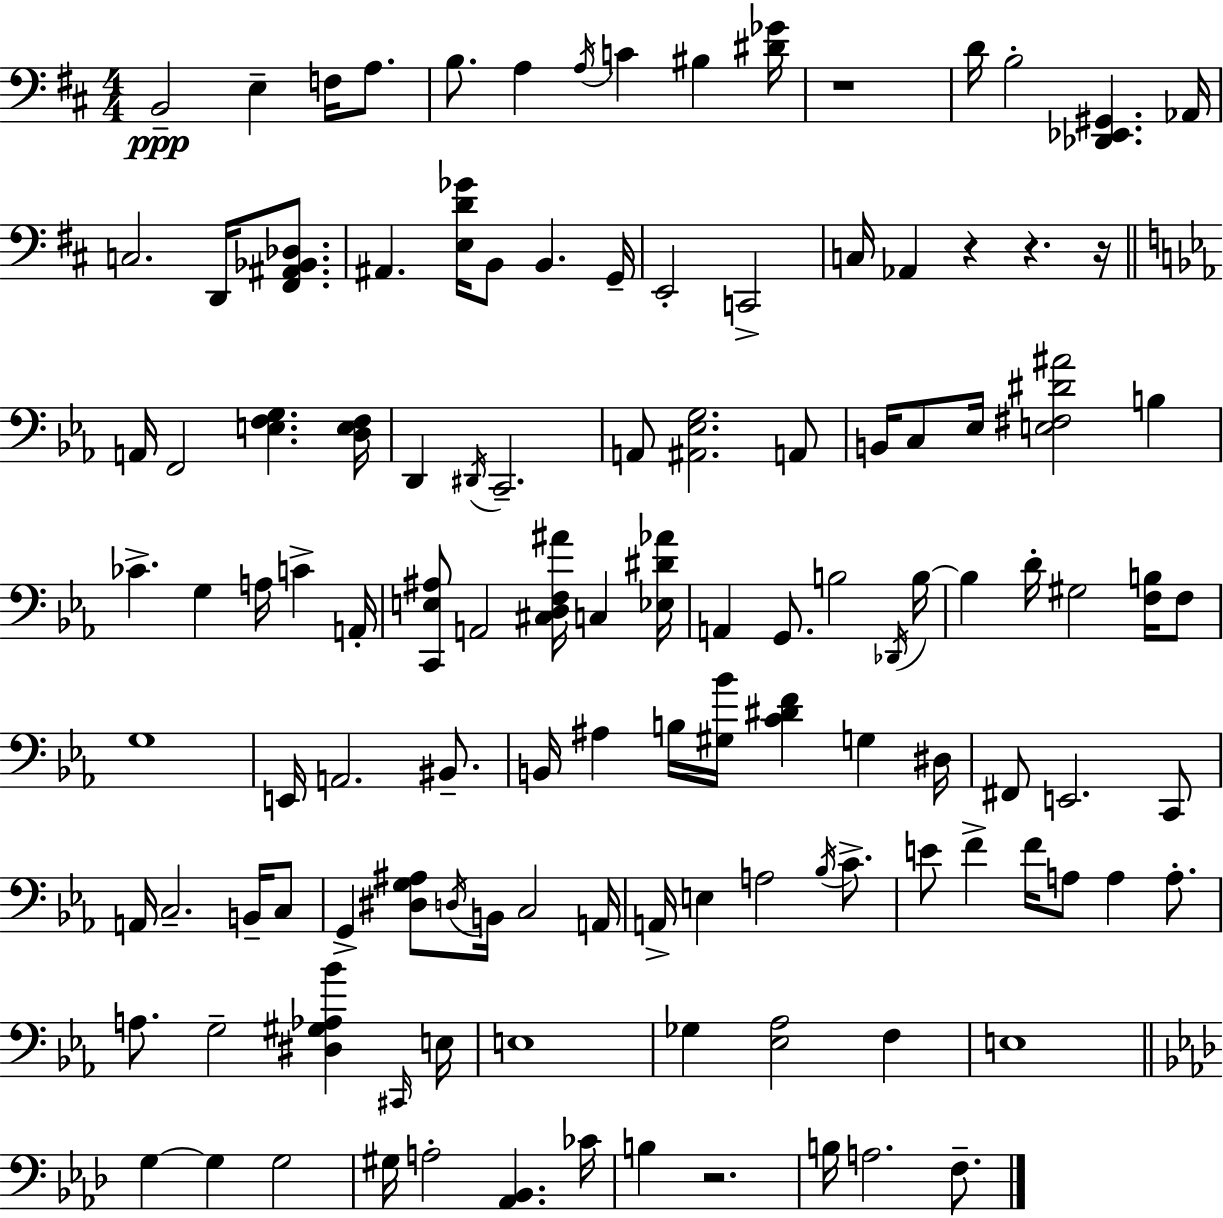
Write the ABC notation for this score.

X:1
T:
M:4/4
L:1/8
K:D clef=bass
!ppp!!tenuto!B,,4 !tenuto!E,2 =F,/2 A,3/2 | B,3/2 A,2 {/A,/2} =C2 ^B,2 [^D_G]/2 | z8 | D/2 .B,4 [_D,,_E,,^G,,]3 _A,,/2 |
=C,6 D,,/2 [F,,^A,,_B,,_D,]3/2 | ^A,,3 [E,D_G]/2 B,, B,,3 !tenuto!=G,,/2 | .E,,4 !accent!=C,,4 | =C,/2 _A,,2 z2 z3 z/2 ||
K:Eb clef=bass
=A,,/2 F,,4 [=E,F,G,]3 [D,=E,F,]/2 | D,,2 {/^D,,/2} !tenuto!C,,6 | =A,, [^A,,E,G,]6 =A,, | =B,,/2 C, E,/2 [=E,^F,^D^A]4 =B,2 |
!accent!_C3 G,2 =A,/2 !accent!=C2 .=A,,/2 | [C,,=E,^A,] =A,,4 [^C,D,F,^A]/2 =C,2 [_E,^D_A]/2 | =A,,2 G,,3/2 =B,4 {/_D,,/2} =B,/2- | =B,2 .D/2 ^G,4 [F,=B,]/2 F, |
G,8 | =E,,/2 =A,,6 !tenuto!^B,,3/2 | =B,,/2 ^A,2 =B,/2 [^G,_B]/2 [C^DF]2 =G,2 ^D,/2 | ^F,, =E,,6 C,, |
=A,,/2 !tenuto!C,6 !tenuto!=B,,/2 C, | !accent!G,,2 [^D,G,^A,] {/=D,/2} =B,,/2 C,4 =A,,/2 | !accent!=A,,/2 =E,2 =A,4 {/B,/2} !accent!C3/2 | =E !accent!F2 F/2 =A, =A,2 .=A,3/2 |
=A,3/2 !tenuto!G,4 [^D,^G,_A,B]2 {^C,,/2} =E,/2 | =E,8 | _G,2 [E,A,]4 F,2 | =E,8 ||
K:Ab clef=bass
G,2- G,2 G,4 | ^G,/2 .=A,4 [_A,,B,,]3 _C/2 | =B,2 z6 | =B,/2 =A,6 !tenuto!F,3/2 |]